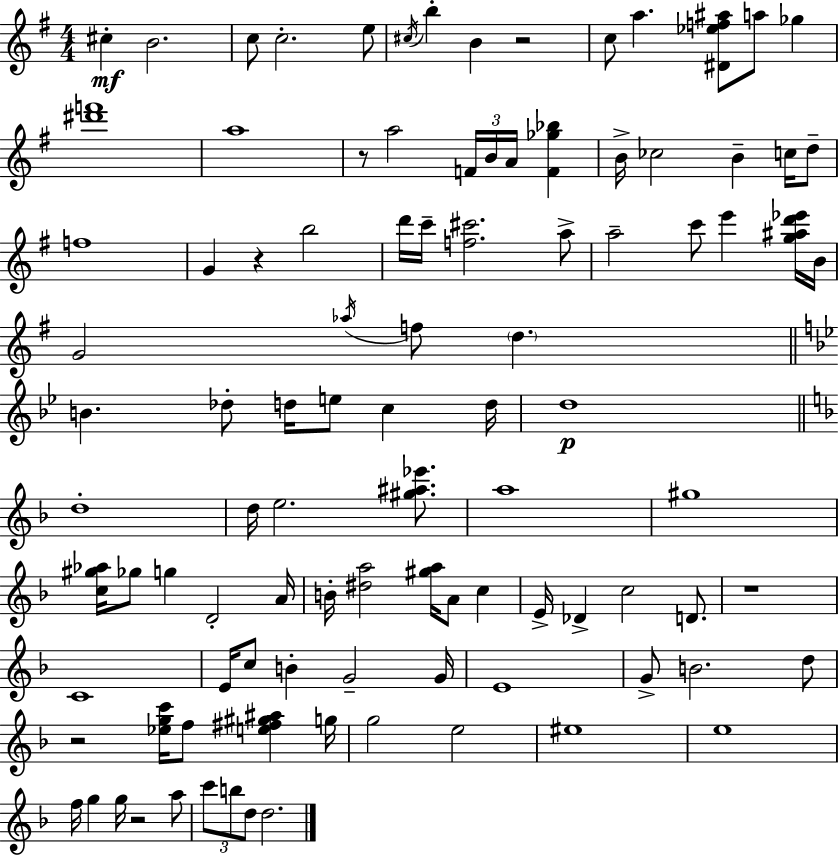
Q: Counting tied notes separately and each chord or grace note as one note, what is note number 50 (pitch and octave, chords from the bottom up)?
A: D5